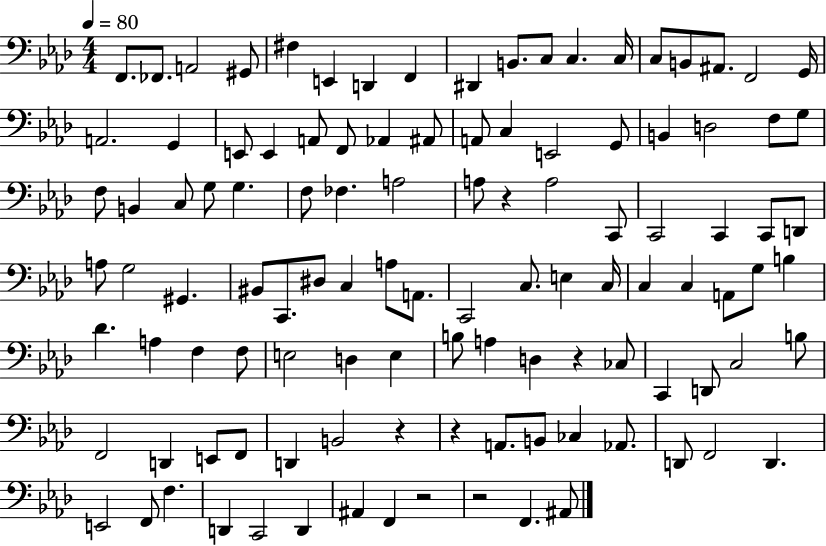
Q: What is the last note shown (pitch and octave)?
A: A#2